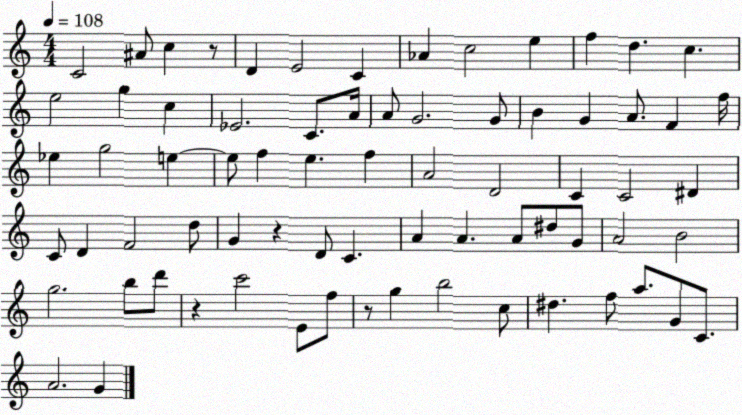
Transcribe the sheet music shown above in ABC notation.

X:1
T:
M:4/4
L:1/8
Q:1/4=108
K:C
C4 ^A c2 z | D2 E4 C2 | _A2 c4 e2 | f2 d3 c3 |
e4 g2 c2 | _E6 C3/2 A/2 | A G6 G | B2 G2 A3/2 F2 f/2 |
_e2 g4 =e2- | e f2 e3 f2 | A4 D4 | C2 C4 ^D2 |
C D2 F4 d | G2 z2 D C3 | A2 A3 A ^d G | A4 B4 |
g6 b d' | z2 c'4 E f | z g2 b4 c | ^d3 f a3/2 G C3/2 |
A6 G2 |]